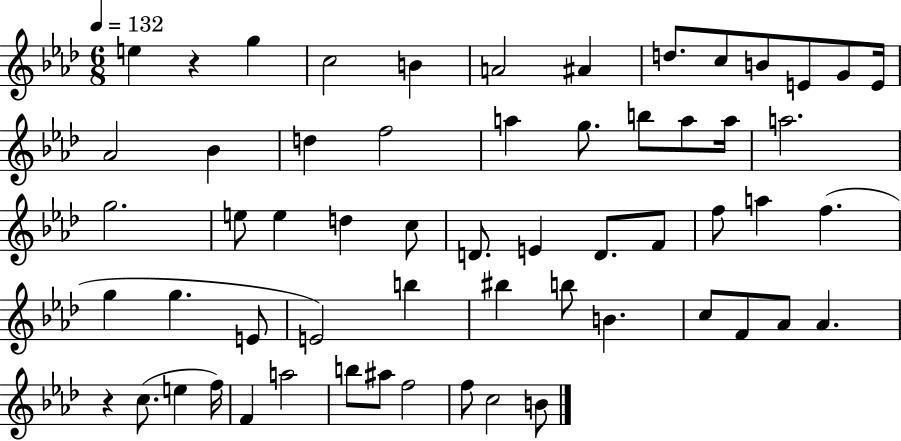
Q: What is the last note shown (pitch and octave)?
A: B4